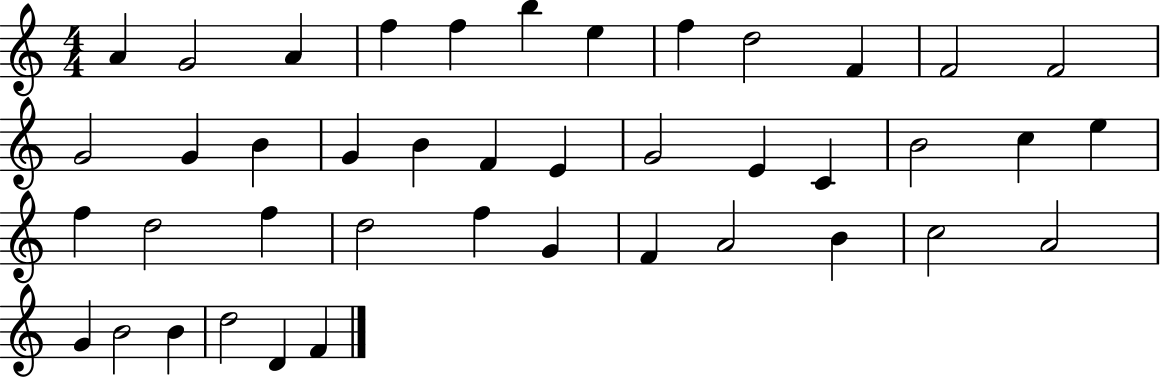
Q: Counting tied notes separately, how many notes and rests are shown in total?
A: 42